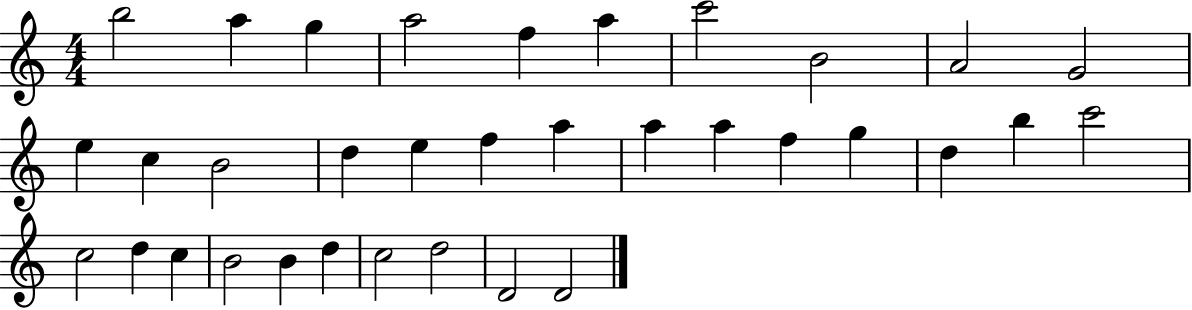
B5/h A5/q G5/q A5/h F5/q A5/q C6/h B4/h A4/h G4/h E5/q C5/q B4/h D5/q E5/q F5/q A5/q A5/q A5/q F5/q G5/q D5/q B5/q C6/h C5/h D5/q C5/q B4/h B4/q D5/q C5/h D5/h D4/h D4/h